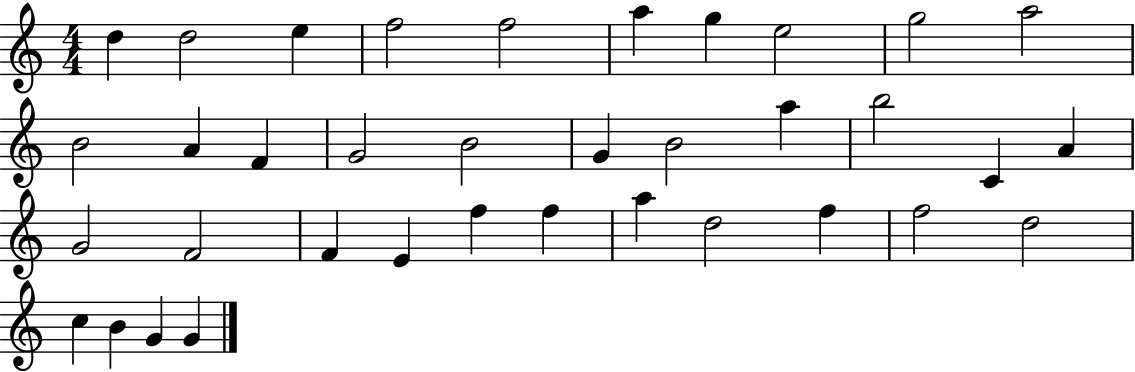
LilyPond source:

{
  \clef treble
  \numericTimeSignature
  \time 4/4
  \key c \major
  d''4 d''2 e''4 | f''2 f''2 | a''4 g''4 e''2 | g''2 a''2 | \break b'2 a'4 f'4 | g'2 b'2 | g'4 b'2 a''4 | b''2 c'4 a'4 | \break g'2 f'2 | f'4 e'4 f''4 f''4 | a''4 d''2 f''4 | f''2 d''2 | \break c''4 b'4 g'4 g'4 | \bar "|."
}